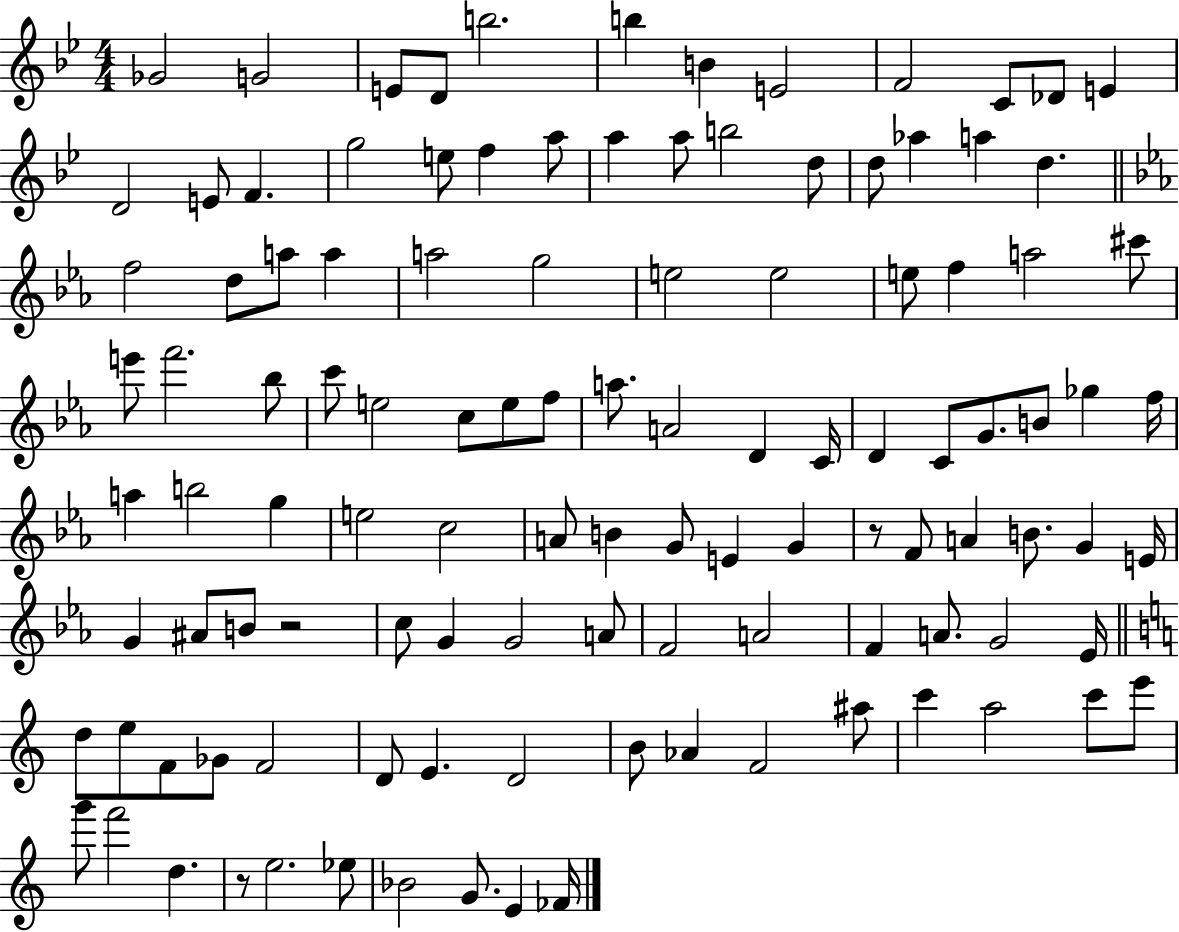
Gb4/h G4/h E4/e D4/e B5/h. B5/q B4/q E4/h F4/h C4/e Db4/e E4/q D4/h E4/e F4/q. G5/h E5/e F5/q A5/e A5/q A5/e B5/h D5/e D5/e Ab5/q A5/q D5/q. F5/h D5/e A5/e A5/q A5/h G5/h E5/h E5/h E5/e F5/q A5/h C#6/e E6/e F6/h. Bb5/e C6/e E5/h C5/e E5/e F5/e A5/e. A4/h D4/q C4/s D4/q C4/e G4/e. B4/e Gb5/q F5/s A5/q B5/h G5/q E5/h C5/h A4/e B4/q G4/e E4/q G4/q R/e F4/e A4/q B4/e. G4/q E4/s G4/q A#4/e B4/e R/h C5/e G4/q G4/h A4/e F4/h A4/h F4/q A4/e. G4/h Eb4/s D5/e E5/e F4/e Gb4/e F4/h D4/e E4/q. D4/h B4/e Ab4/q F4/h A#5/e C6/q A5/h C6/e E6/e G6/e F6/h D5/q. R/e E5/h. Eb5/e Bb4/h G4/e. E4/q Fb4/s